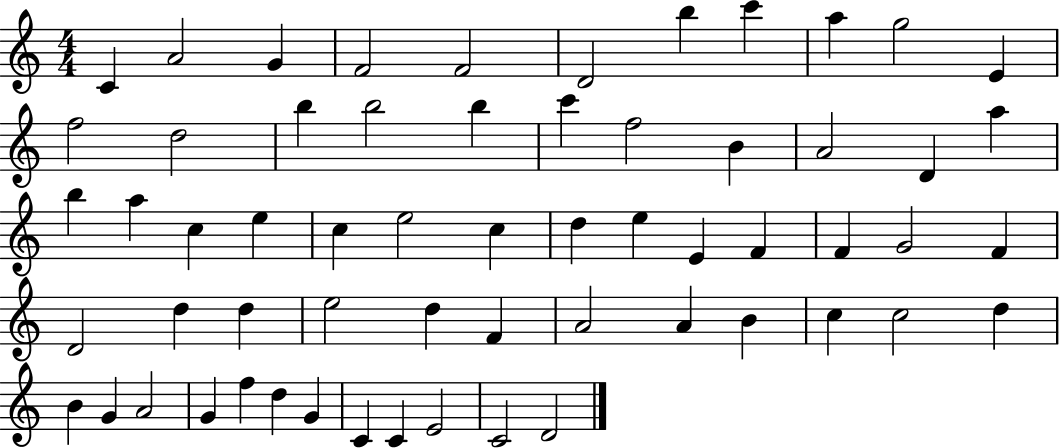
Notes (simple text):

C4/q A4/h G4/q F4/h F4/h D4/h B5/q C6/q A5/q G5/h E4/q F5/h D5/h B5/q B5/h B5/q C6/q F5/h B4/q A4/h D4/q A5/q B5/q A5/q C5/q E5/q C5/q E5/h C5/q D5/q E5/q E4/q F4/q F4/q G4/h F4/q D4/h D5/q D5/q E5/h D5/q F4/q A4/h A4/q B4/q C5/q C5/h D5/q B4/q G4/q A4/h G4/q F5/q D5/q G4/q C4/q C4/q E4/h C4/h D4/h